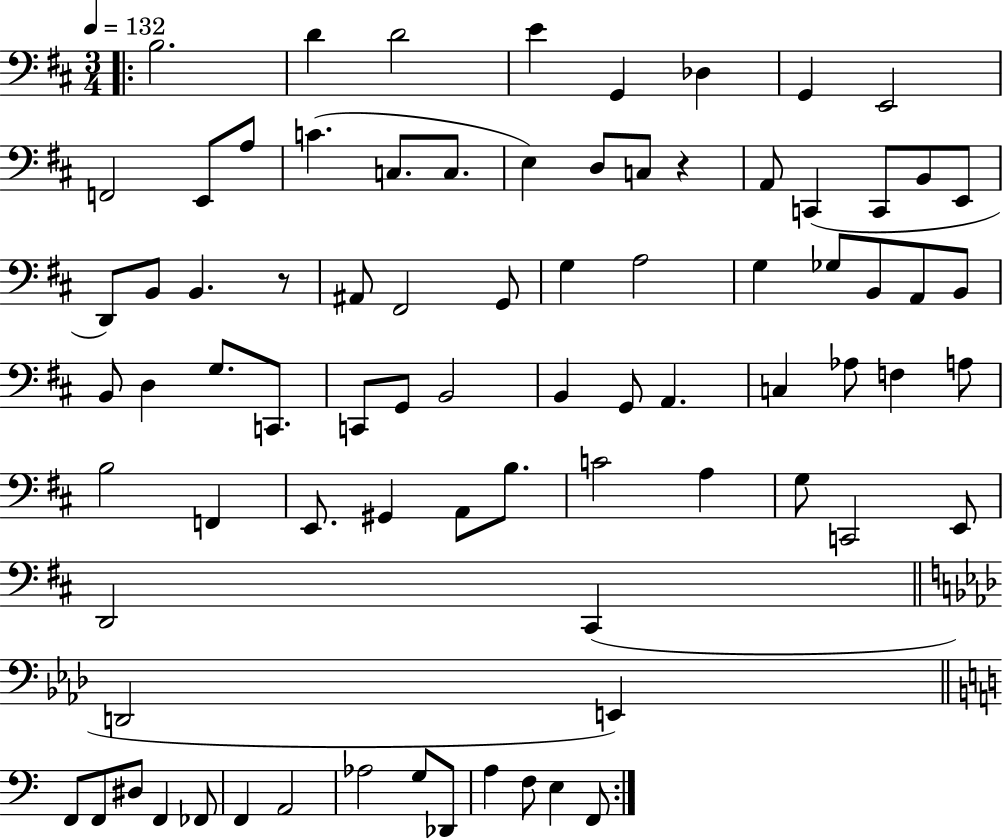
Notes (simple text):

B3/h. D4/q D4/h E4/q G2/q Db3/q G2/q E2/h F2/h E2/e A3/e C4/q. C3/e. C3/e. E3/q D3/e C3/e R/q A2/e C2/q C2/e B2/e E2/e D2/e B2/e B2/q. R/e A#2/e F#2/h G2/e G3/q A3/h G3/q Gb3/e B2/e A2/e B2/e B2/e D3/q G3/e. C2/e. C2/e G2/e B2/h B2/q G2/e A2/q. C3/q Ab3/e F3/q A3/e B3/h F2/q E2/e. G#2/q A2/e B3/e. C4/h A3/q G3/e C2/h E2/e D2/h C#2/q D2/h E2/q F2/e F2/e D#3/e F2/q Fb2/e F2/q A2/h Ab3/h G3/e Db2/e A3/q F3/e E3/q F2/e